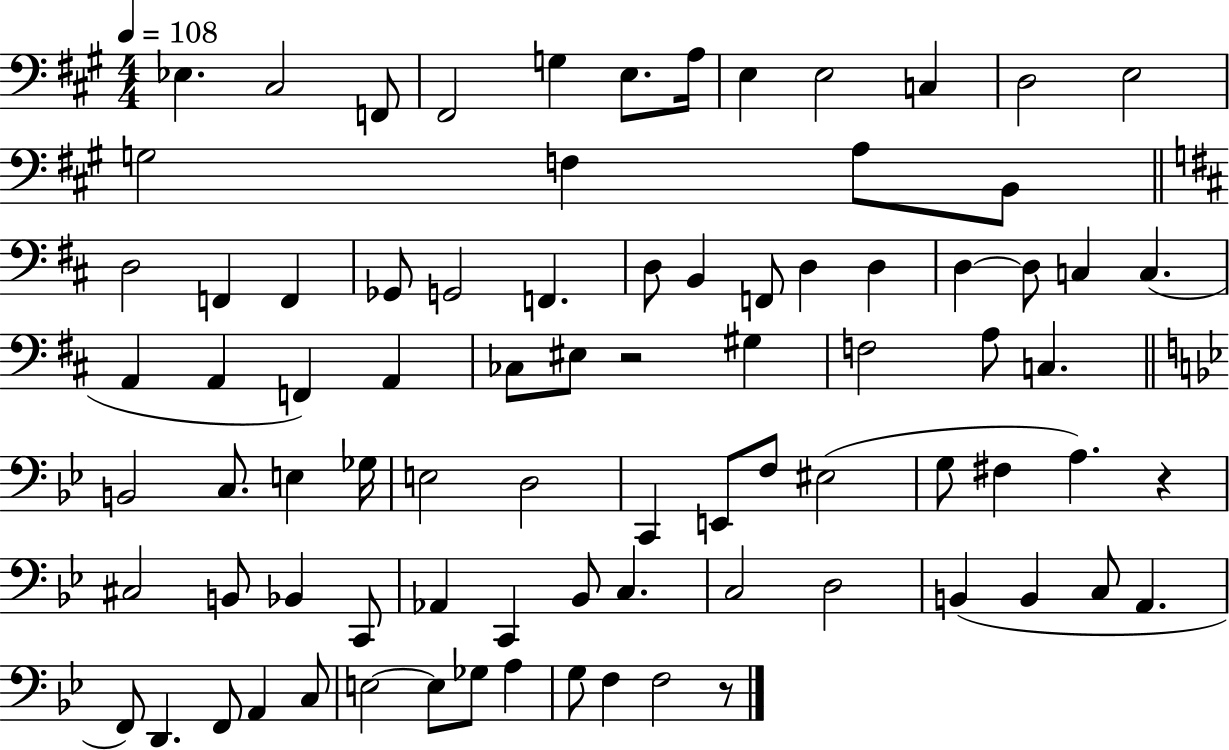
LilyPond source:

{
  \clef bass
  \numericTimeSignature
  \time 4/4
  \key a \major
  \tempo 4 = 108
  ees4. cis2 f,8 | fis,2 g4 e8. a16 | e4 e2 c4 | d2 e2 | \break g2 f4 a8 b,8 | \bar "||" \break \key b \minor d2 f,4 f,4 | ges,8 g,2 f,4. | d8 b,4 f,8 d4 d4 | d4~ d8 c4 c4.( | \break a,4 a,4 f,4) a,4 | ces8 eis8 r2 gis4 | f2 a8 c4. | \bar "||" \break \key bes \major b,2 c8. e4 ges16 | e2 d2 | c,4 e,8 f8 eis2( | g8 fis4 a4.) r4 | \break cis2 b,8 bes,4 c,8 | aes,4 c,4 bes,8 c4. | c2 d2 | b,4( b,4 c8 a,4. | \break f,8) d,4. f,8 a,4 c8 | e2~ e8 ges8 a4 | g8 f4 f2 r8 | \bar "|."
}